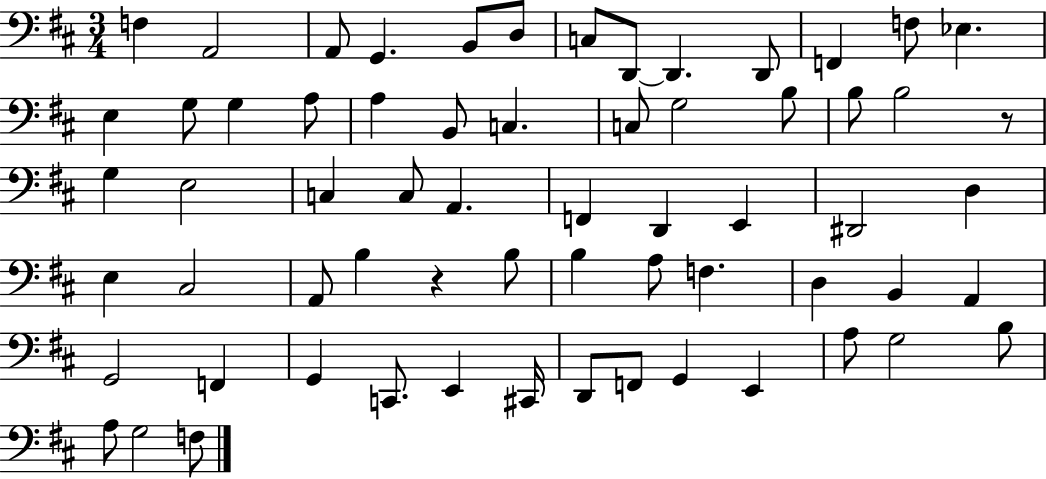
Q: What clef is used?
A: bass